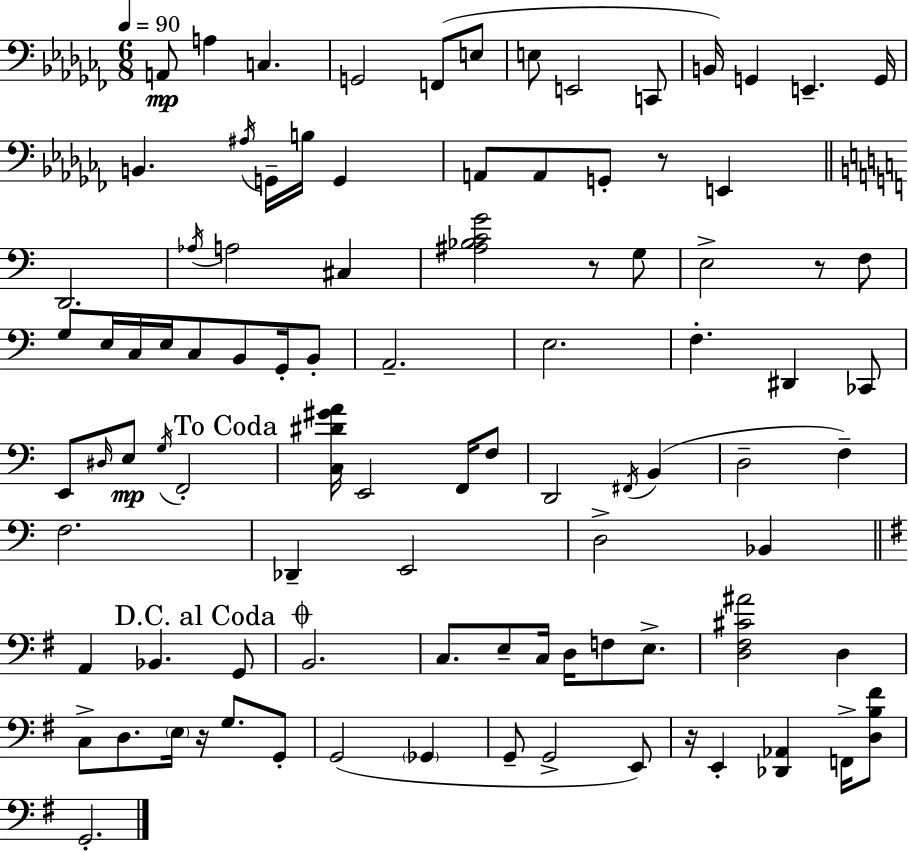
A2/e A3/q C3/q. G2/h F2/e E3/e E3/e E2/h C2/e B2/s G2/q E2/q. G2/s B2/q. {A#3/s} G2/s B3/s G2/q A2/e A2/e G2/e R/e E2/q D2/h. {Ab3/s} A3/h C#3/q [A#3,Bb3,C4,G4]/h R/e G3/e E3/h R/e F3/e G3/e E3/s C3/s E3/s C3/e B2/e G2/s B2/e A2/h. E3/h. F3/q. D#2/q Cb2/e E2/e {D#3/s} E3/e {G3/s} F2/h [C3,D#4,G#4,A4]/s E2/h F2/s F3/e D2/h {F#2/s} B2/q D3/h F3/q F3/h. Db2/q E2/h D3/h Bb2/q A2/q Bb2/q. G2/e B2/h. C3/e. E3/e C3/s D3/s F3/e E3/e. [D3,F#3,C#4,A#4]/h D3/q C3/e D3/e. E3/s R/s G3/e. G2/e G2/h Gb2/q G2/e G2/h E2/e R/s E2/q [Db2,Ab2]/q F2/s [D3,B3,F#4]/e G2/h.